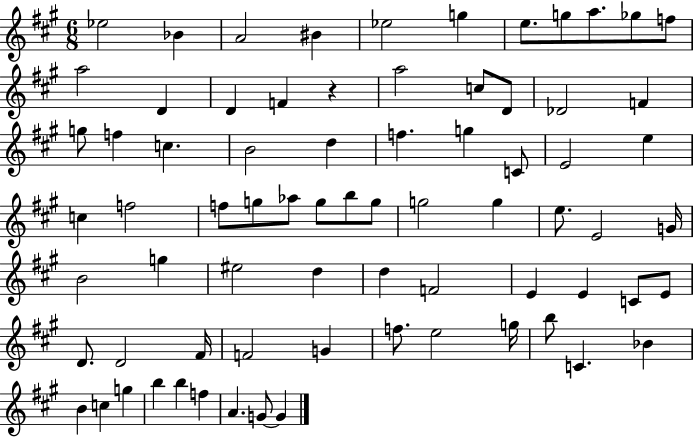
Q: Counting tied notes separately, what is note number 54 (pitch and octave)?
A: D4